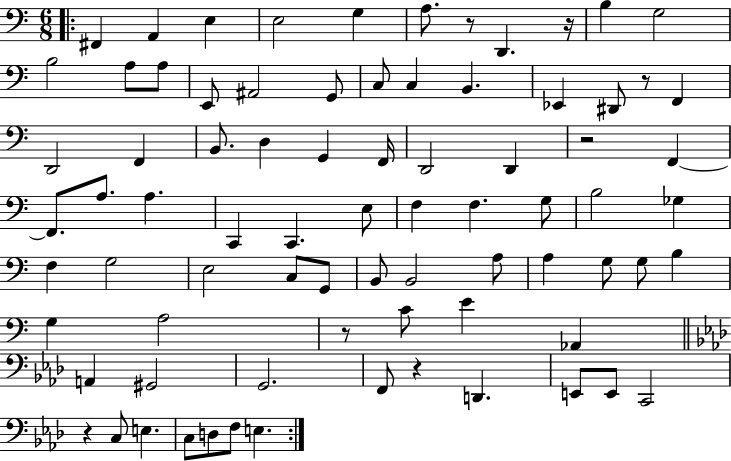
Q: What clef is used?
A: bass